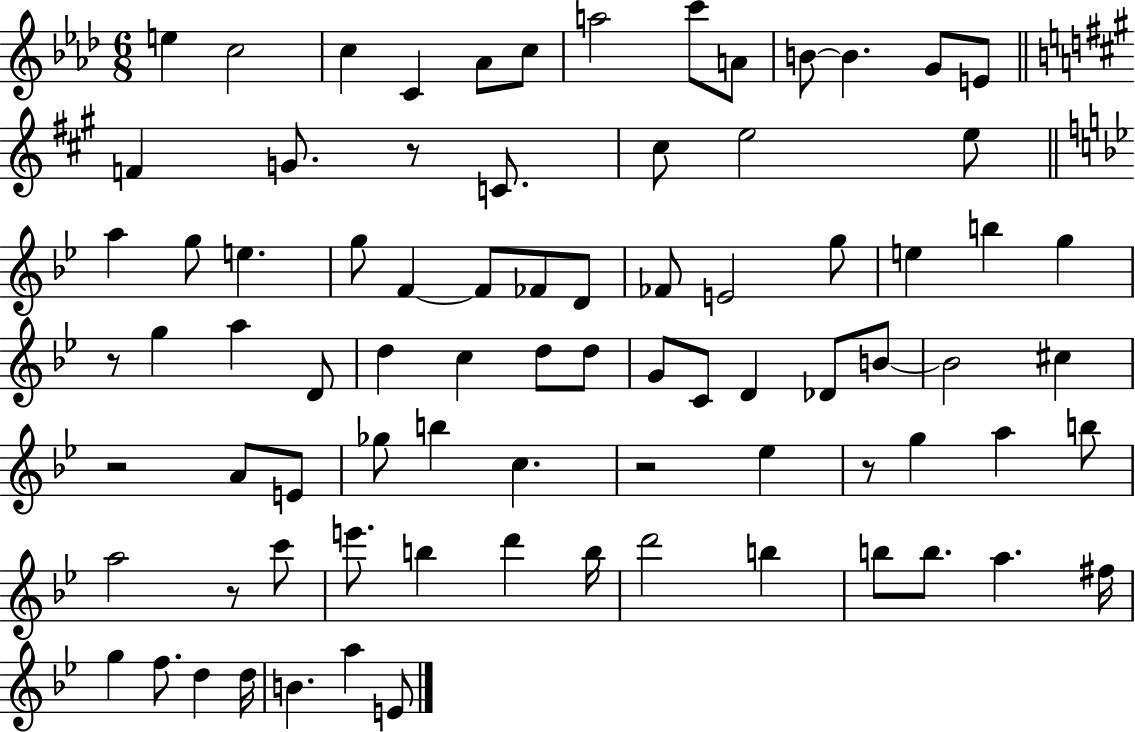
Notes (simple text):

E5/q C5/h C5/q C4/q Ab4/e C5/e A5/h C6/e A4/e B4/e B4/q. G4/e E4/e F4/q G4/e. R/e C4/e. C#5/e E5/h E5/e A5/q G5/e E5/q. G5/e F4/q F4/e Fb4/e D4/e Fb4/e E4/h G5/e E5/q B5/q G5/q R/e G5/q A5/q D4/e D5/q C5/q D5/e D5/e G4/e C4/e D4/q Db4/e B4/e B4/h C#5/q R/h A4/e E4/e Gb5/e B5/q C5/q. R/h Eb5/q R/e G5/q A5/q B5/e A5/h R/e C6/e E6/e. B5/q D6/q B5/s D6/h B5/q B5/e B5/e. A5/q. F#5/s G5/q F5/e. D5/q D5/s B4/q. A5/q E4/e